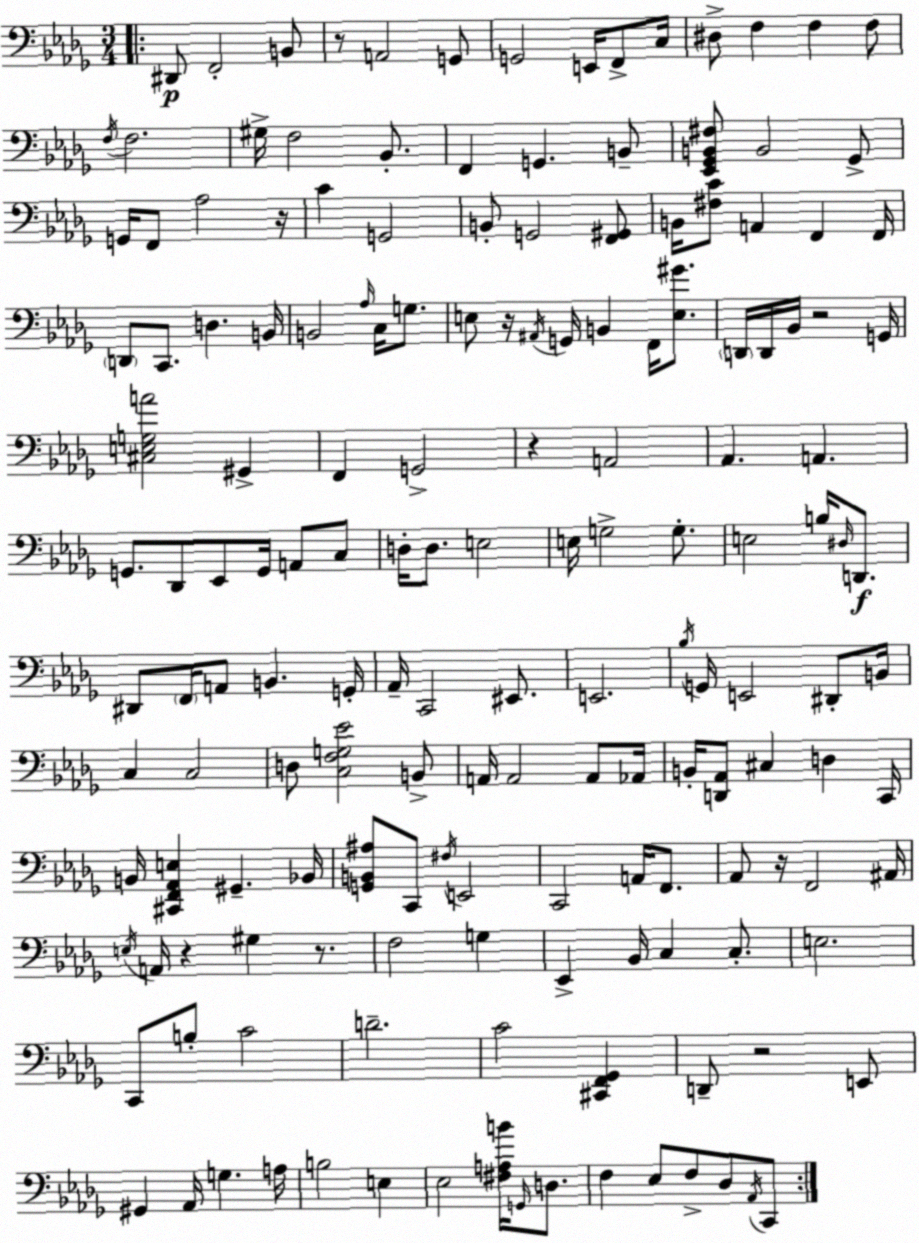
X:1
T:
M:3/4
L:1/8
K:Bbm clef=bass
|: !p!^D,, .F,,4 =B,, | z =A,,4 =G,, | =G,,4 =E,,/2 !accent!F,, C,/2 | !accent!^D, F,2 F,2 F, |
{/F,/2} F,6 | !accent!^G,/2 F,4 .B,,3/2 | F,,2 =G,,3 !tenuto!=B,, | [E,,G,,=B,,^F,] =B,,4 !accent!G,, |
=G,,/2 F,, A,4 z/2 | C2 =G,,4 | .=B,, =G,,4 [F,,^G,,] | =B,,/2 [^F,C] =A,,2 =F,,2 =F,,/2 |
=D,, C,,3/2 =D,3 =B,,/2 | =B,,4 {A,/2} C,/2 =G,3/2 | =E, z/2 {/^A,,/2} =G,,/2 =B,,2 F,,/2 [=E,^G]3/2 | =D,,/2 =D,,/2 B,,/2 z4 =G,,/2 |
[^C,=E,=G,=A]4 !accent!^G,,2 | F,,2 !accent!=G,,4 | z2 =A,,4 | A,,3 =A,,3 |
=G,,3/2 D,, E,, =G,,/2 =A,, C, | .=D,/2 =D,3/2 =E,4 | =E,/2 !accent!=G,4 .=G,3/2 | =E,4 =B,/2 {^D,/2} !f!=D,,3/2 |
^D,, F,,/2 =A,, =B,,3 .=G,,/2 | !tenuto!A,,/2 C,,4 ^E,,3/2 | =E,,6 | {/B,/2} =G,,/2 =E,,4 .^D,, =B,,/2 |
C,2 C,4 | =D, [C,F,=G,E]4 !accent!=B,, | =A,,/2 =A,,4 =A,, _A,,/2 | .=B,,/2 [=D,,A,,] ^C,2 =D,2 =C,,/2 |
=B,,/2 [^C,,F,,A,,=E,]2 !tenuto!^G,,3 _B,,/2 | [=G,,=B,,^A,] C,, {/^F,/2} =E,,4 | C,,4 =A,,/2 F,,3/2 | A,, z/2 F,,4 ^A,,/2 |
{/=E,/2} =A,,/2 z2 ^G,2 z3/2 | F,4 =G,2 | !accent!E,,2 B,,/2 C,2 .C,3/2 | =E,6 |
C,, .=B, C4 | !tenuto!=D6 | C4 [^C,,F,,G,,]2 | !tenuto!=D,, z4 =E,, |
^G,,2 A,,/2 =G,3 =A,/2 | =B,4 =E,2 | E,4 [^F,=A,=B]/2 {=G,,/2} =D,3/2 | F,2 E, !accent!F, D, {/A,,/2} C,, :|